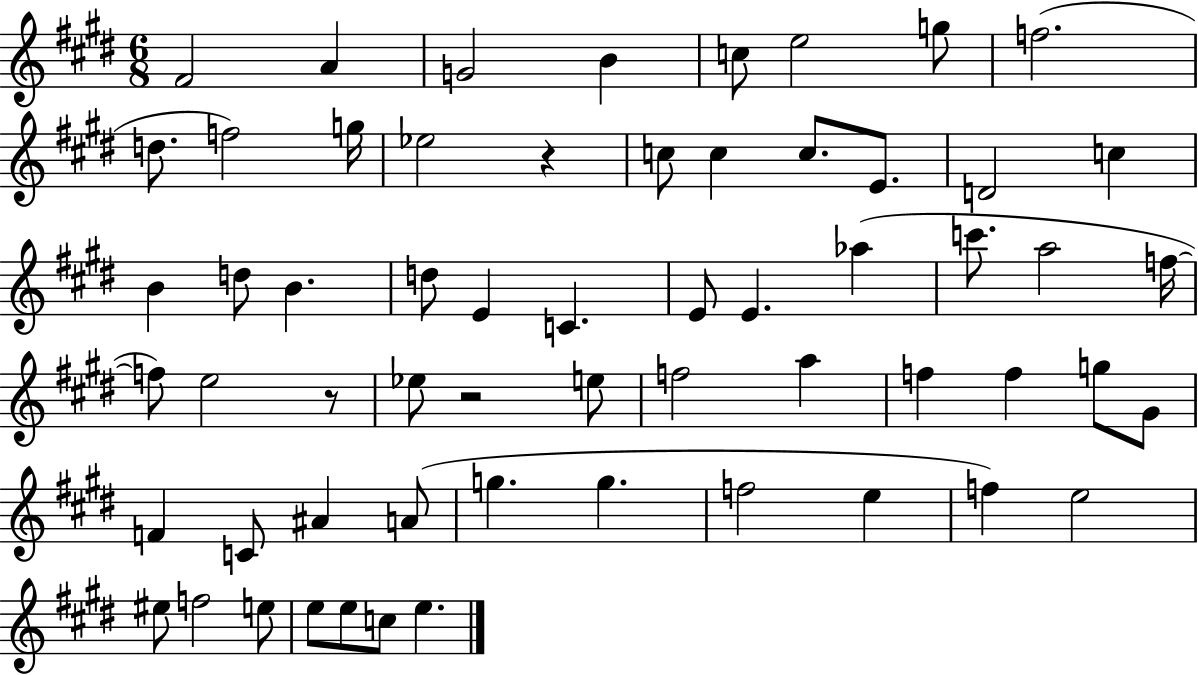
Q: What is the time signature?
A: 6/8